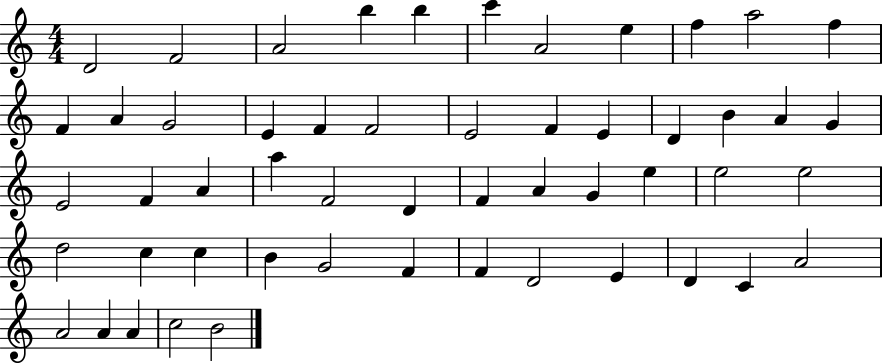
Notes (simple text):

D4/h F4/h A4/h B5/q B5/q C6/q A4/h E5/q F5/q A5/h F5/q F4/q A4/q G4/h E4/q F4/q F4/h E4/h F4/q E4/q D4/q B4/q A4/q G4/q E4/h F4/q A4/q A5/q F4/h D4/q F4/q A4/q G4/q E5/q E5/h E5/h D5/h C5/q C5/q B4/q G4/h F4/q F4/q D4/h E4/q D4/q C4/q A4/h A4/h A4/q A4/q C5/h B4/h